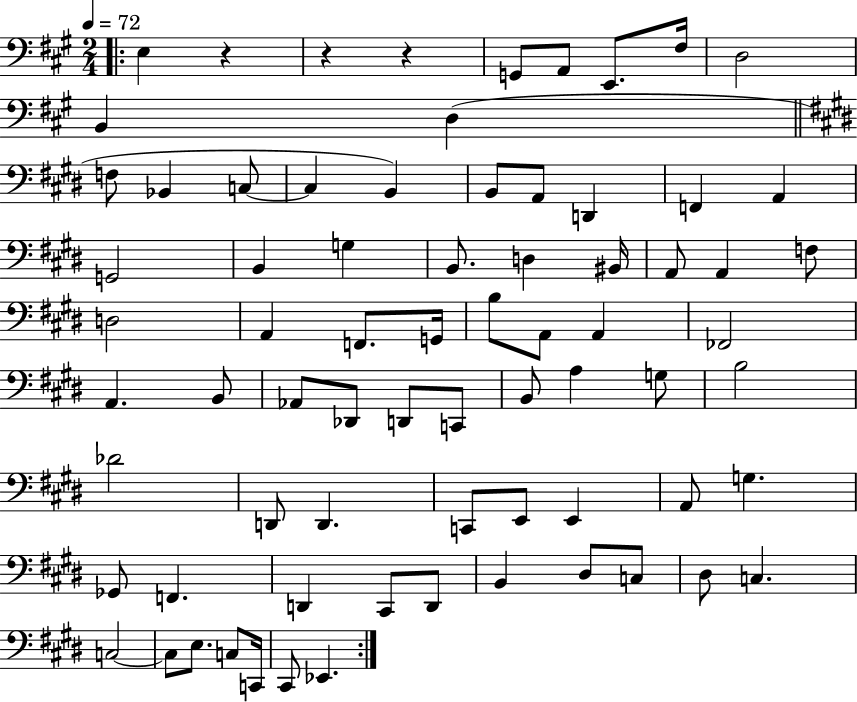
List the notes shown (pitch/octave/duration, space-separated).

E3/q R/q R/q R/q G2/e A2/e E2/e. F#3/s D3/h B2/q D3/q F3/e Bb2/q C3/e C3/q B2/q B2/e A2/e D2/q F2/q A2/q G2/h B2/q G3/q B2/e. D3/q B#2/s A2/e A2/q F3/e D3/h A2/q F2/e. G2/s B3/e A2/e A2/q Fb2/h A2/q. B2/e Ab2/e Db2/e D2/e C2/e B2/e A3/q G3/e B3/h Db4/h D2/e D2/q. C2/e E2/e E2/q A2/e G3/q. Gb2/e F2/q. D2/q C#2/e D2/e B2/q D#3/e C3/e D#3/e C3/q. C3/h C3/e E3/e. C3/e C2/s C#2/e Eb2/q.